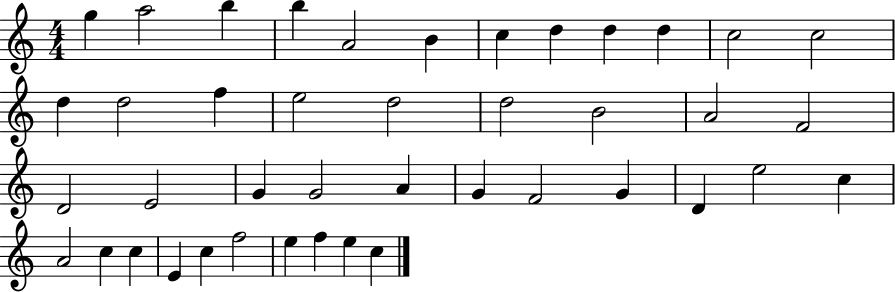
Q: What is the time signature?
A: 4/4